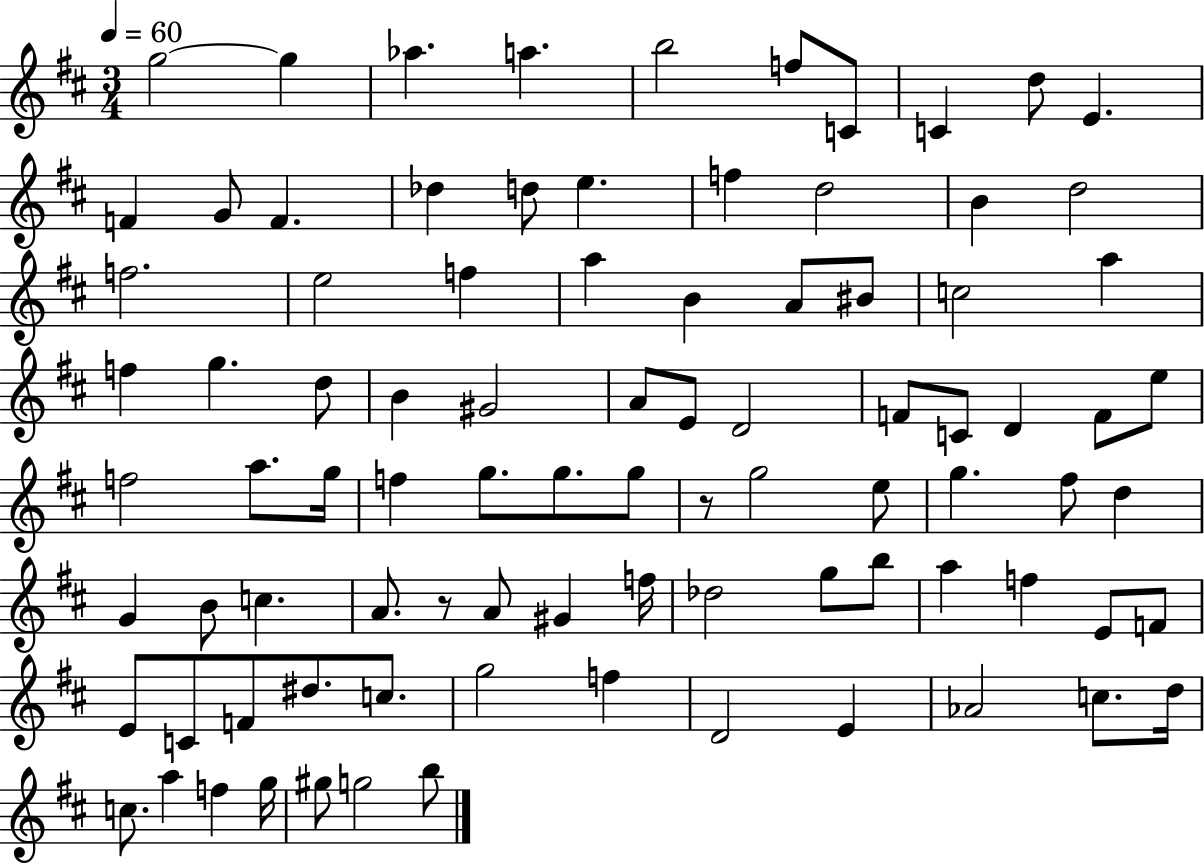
{
  \clef treble
  \numericTimeSignature
  \time 3/4
  \key d \major
  \tempo 4 = 60
  g''2~ g''4 | aes''4. a''4. | b''2 f''8 c'8 | c'4 d''8 e'4. | \break f'4 g'8 f'4. | des''4 d''8 e''4. | f''4 d''2 | b'4 d''2 | \break f''2. | e''2 f''4 | a''4 b'4 a'8 bis'8 | c''2 a''4 | \break f''4 g''4. d''8 | b'4 gis'2 | a'8 e'8 d'2 | f'8 c'8 d'4 f'8 e''8 | \break f''2 a''8. g''16 | f''4 g''8. g''8. g''8 | r8 g''2 e''8 | g''4. fis''8 d''4 | \break g'4 b'8 c''4. | a'8. r8 a'8 gis'4 f''16 | des''2 g''8 b''8 | a''4 f''4 e'8 f'8 | \break e'8 c'8 f'8 dis''8. c''8. | g''2 f''4 | d'2 e'4 | aes'2 c''8. d''16 | \break c''8. a''4 f''4 g''16 | gis''8 g''2 b''8 | \bar "|."
}